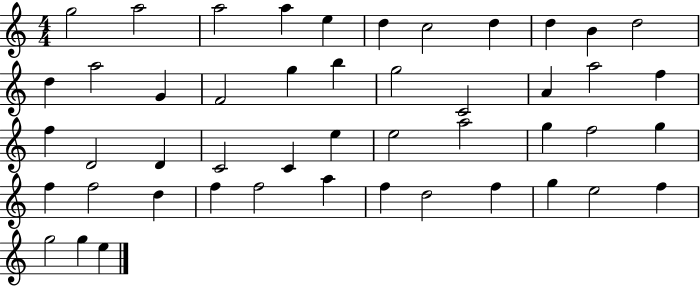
G5/h A5/h A5/h A5/q E5/q D5/q C5/h D5/q D5/q B4/q D5/h D5/q A5/h G4/q F4/h G5/q B5/q G5/h C4/h A4/q A5/h F5/q F5/q D4/h D4/q C4/h C4/q E5/q E5/h A5/h G5/q F5/h G5/q F5/q F5/h D5/q F5/q F5/h A5/q F5/q D5/h F5/q G5/q E5/h F5/q G5/h G5/q E5/q